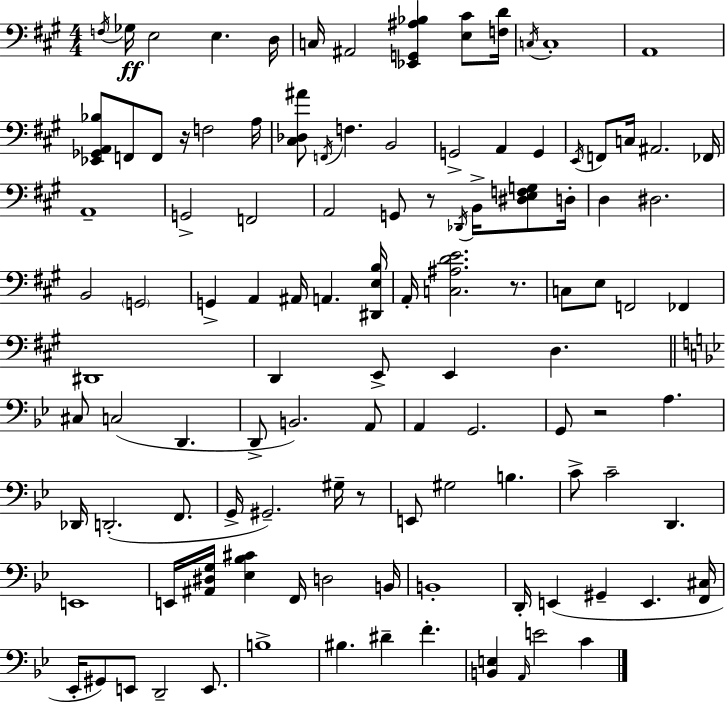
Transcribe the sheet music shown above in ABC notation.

X:1
T:
M:4/4
L:1/8
K:A clef=bass
{/=F,/2} !ff!_G,/2 E,4 E,3 D,/2 | =C,/2 ^A,,4 [_E,,=G,,^A,_B,]2 [=E,^C] [=F,D]/2 | {/=C,/2} .=C,8 | A,,8 |
[_E,,_G,,A,,_B,] =F,, =F,, z/2 =F,4 A,/2 | [C,_D,^A] {/=F,,/2} =F,3 B,,4 | !accent!=G,,4 A,,2 =G,,2 | {/E,,/2} =F,, =C,/2 ^A,,6 _F,,/2 |
!tenuto!A,,8 | !accent!=G,,4 =F,,4 | A,,4 =G,, z {/_D,,/2} !accent!B,,/2 [^D,E,=F,=G,] .=D,/2 | D,2 ^D,6 |
B,,4 =G,,4 | !accent!=G,,2 A,,2 ^A,,/2 =A,,3 [^D,,E,B,]/2 | .A,,/2 [=C,^A,DE]6 z3/2 | =C, E, =F,,4 _F,,2 |
^D,,8 | D,,2 !accent!E,, E,,2 D,3 ||
K:Gm clef=bass
^C, (=C,4 D,,3 | !accent!D,, =B,,6) A,, | A,,2 G,,6 | G,, z4 A,3 |
_D,,/2 (.=D,,6 F,,3/2 | !accent!G,,/2 !tenuto!^G,,6) !tenuto!^G,/2 z | =E,, ^G,4 =B,3 | !accent!C !tenuto!C4 D,,3 |
=E,,8 | =E,,/2 [^A,,^D,G,]/2 [_E,B,^C]2 F,,/2 =D,4 =B,,/2 | .=B,,8 | .D,,/2 (=E,,2 !tenuto!^G,,2 =E,,3 [F,,^C,]/2 |
.E,,/2 ^G,,) =E,, !tenuto!D,,4 =E,,3/2 | !accent!=B,8 | ^B,3 !tenuto!^D2 .F3 | [=B,,=E,]2 {A,,/2} =E4 C2 |]